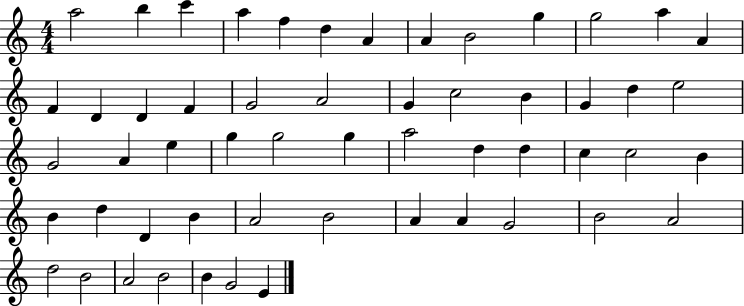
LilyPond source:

{
  \clef treble
  \numericTimeSignature
  \time 4/4
  \key c \major
  a''2 b''4 c'''4 | a''4 f''4 d''4 a'4 | a'4 b'2 g''4 | g''2 a''4 a'4 | \break f'4 d'4 d'4 f'4 | g'2 a'2 | g'4 c''2 b'4 | g'4 d''4 e''2 | \break g'2 a'4 e''4 | g''4 g''2 g''4 | a''2 d''4 d''4 | c''4 c''2 b'4 | \break b'4 d''4 d'4 b'4 | a'2 b'2 | a'4 a'4 g'2 | b'2 a'2 | \break d''2 b'2 | a'2 b'2 | b'4 g'2 e'4 | \bar "|."
}